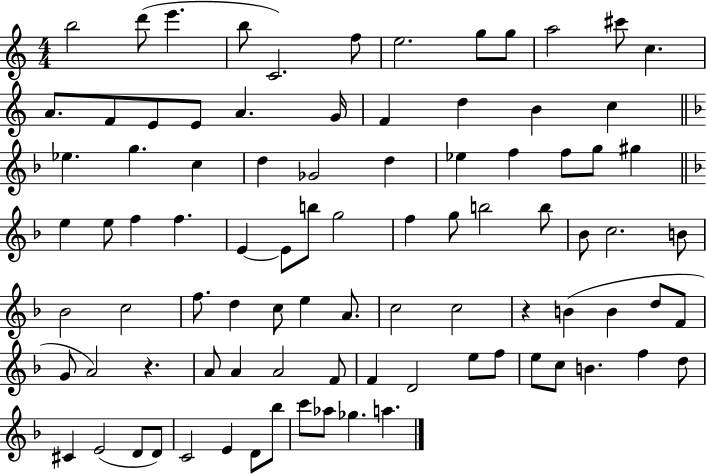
{
  \clef treble
  \numericTimeSignature
  \time 4/4
  \key c \major
  b''2 d'''8( e'''4. | b''8 c'2.) f''8 | e''2. g''8 g''8 | a''2 cis'''8 c''4. | \break a'8. f'8 e'8 e'8 a'4. g'16 | f'4 d''4 b'4 c''4 | \bar "||" \break \key d \minor ees''4. g''4. c''4 | d''4 ges'2 d''4 | ees''4 f''4 f''8 g''8 gis''4 | \bar "||" \break \key f \major e''4 e''8 f''4 f''4. | e'4~ e'8 b''8 g''2 | f''4 g''8 b''2 b''8 | bes'8 c''2. b'8 | \break bes'2 c''2 | f''8. d''4 c''8 e''4 a'8. | c''2 c''2 | r4 b'4( b'4 d''8 f'8 | \break g'8 a'2) r4. | a'8 a'4 a'2 f'8 | f'4 d'2 e''8 f''8 | e''8 c''8 b'4. f''4 d''8 | \break cis'4 e'2( d'8 d'8) | c'2 e'4 d'8 bes''8 | c'''8 aes''8 ges''4. a''4. | \bar "|."
}